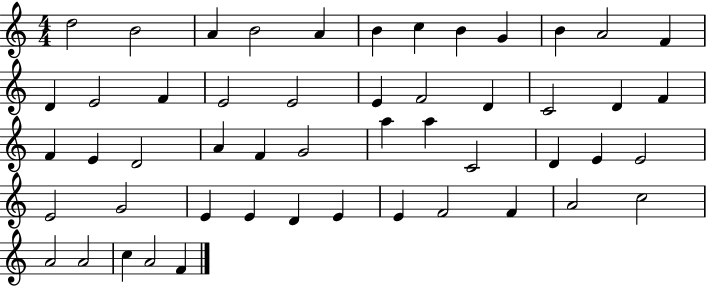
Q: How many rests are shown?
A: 0